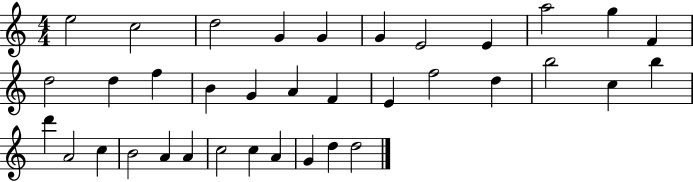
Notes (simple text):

E5/h C5/h D5/h G4/q G4/q G4/q E4/h E4/q A5/h G5/q F4/q D5/h D5/q F5/q B4/q G4/q A4/q F4/q E4/q F5/h D5/q B5/h C5/q B5/q D6/q A4/h C5/q B4/h A4/q A4/q C5/h C5/q A4/q G4/q D5/q D5/h